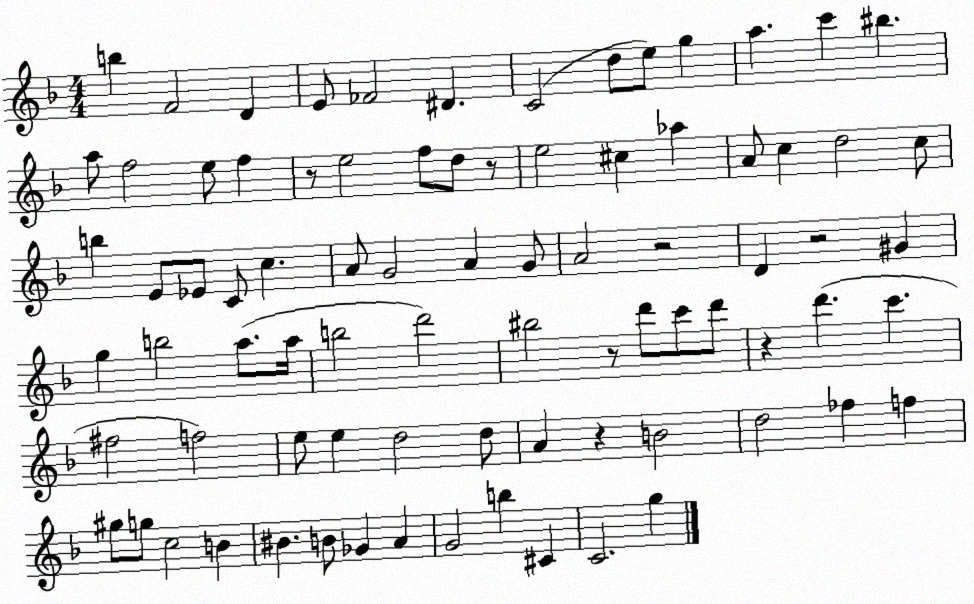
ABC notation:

X:1
T:
M:4/4
L:1/8
K:F
=b2 F4 D2 | E _F4 ^D3 | (C4 d e) g2 | a3 c'2 ^b3 |
a f4 e f2 | z e4 f d z | e4 ^c2 _a2 | A c2 d4 c |
=b2 E _E C c3 | A G4 A2 G | A4 z4 | D2 z4 ^G2 |
g2 =b4 (a3/2 a/2 | =b4 d'4) | ^b4 z d' c' d' | z2 (d'3 c'3 |
^f4 =f4) | e e2 d4 d | A2 z2 =B4 | d4 _f2 =f2 |
^g =g c4 =B2 | ^B3 =B _G2 A2 | G4 =b2 ^C2 | C6 g2 |]